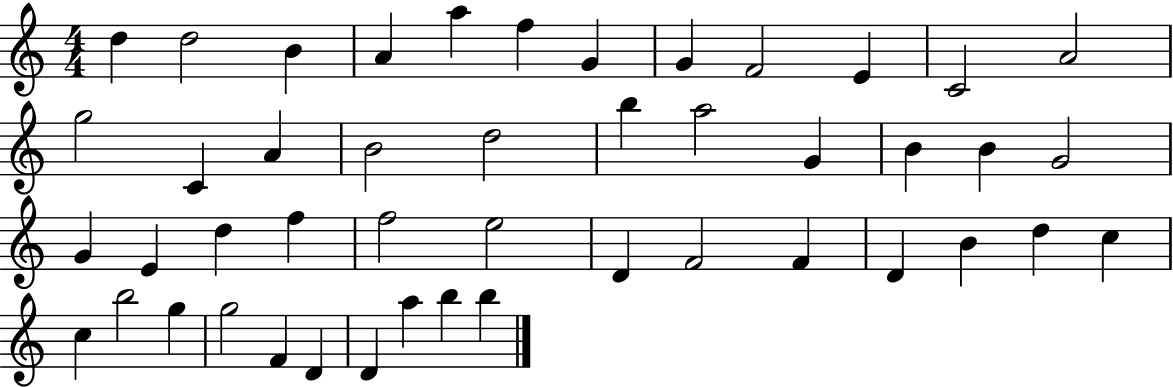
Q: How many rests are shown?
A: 0